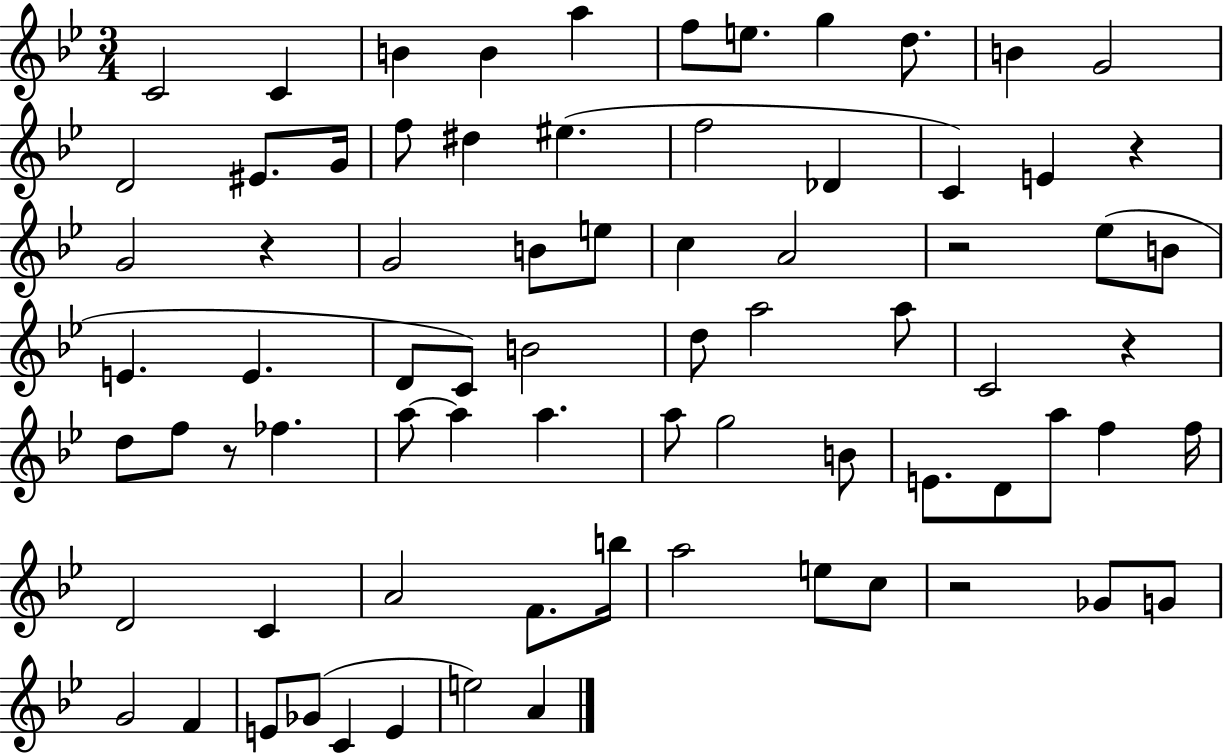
C4/h C4/q B4/q B4/q A5/q F5/e E5/e. G5/q D5/e. B4/q G4/h D4/h E#4/e. G4/s F5/e D#5/q E#5/q. F5/h Db4/q C4/q E4/q R/q G4/h R/q G4/h B4/e E5/e C5/q A4/h R/h Eb5/e B4/e E4/q. E4/q. D4/e C4/e B4/h D5/e A5/h A5/e C4/h R/q D5/e F5/e R/e Fb5/q. A5/e A5/q A5/q. A5/e G5/h B4/e E4/e. D4/e A5/e F5/q F5/s D4/h C4/q A4/h F4/e. B5/s A5/h E5/e C5/e R/h Gb4/e G4/e G4/h F4/q E4/e Gb4/e C4/q E4/q E5/h A4/q